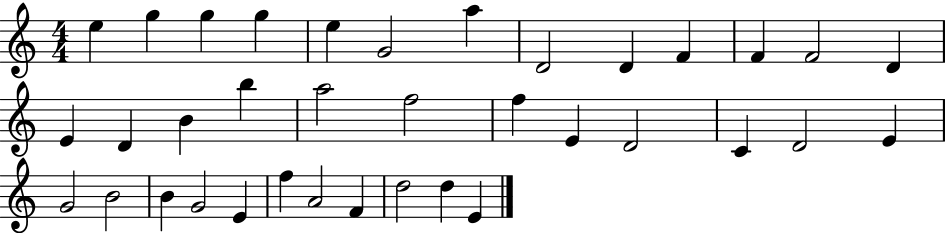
{
  \clef treble
  \numericTimeSignature
  \time 4/4
  \key c \major
  e''4 g''4 g''4 g''4 | e''4 g'2 a''4 | d'2 d'4 f'4 | f'4 f'2 d'4 | \break e'4 d'4 b'4 b''4 | a''2 f''2 | f''4 e'4 d'2 | c'4 d'2 e'4 | \break g'2 b'2 | b'4 g'2 e'4 | f''4 a'2 f'4 | d''2 d''4 e'4 | \break \bar "|."
}